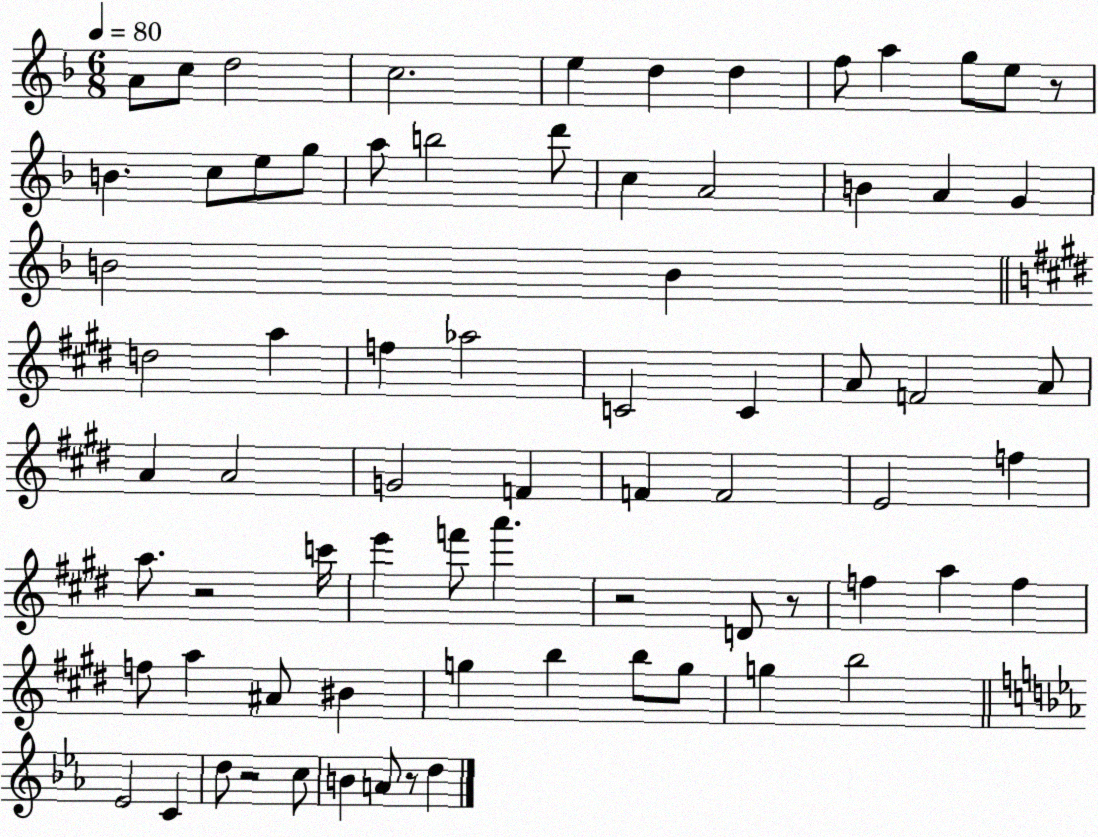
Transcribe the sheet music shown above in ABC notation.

X:1
T:
M:6/8
L:1/8
Q:1/4=80
K:F
A c d4 | c6 | e2 d2 d2 | f a2 g e z |
=B3 c e g | a =b4 d' | c2 A4 | =B2 A2 G2 |
=B4 =B2 ||
K:E
=d4 a2 | =f2 _a4 | =C4 =C2 | A =F4 A |
A2 A4 | =G4 =F2 | =F2 =F4 | E4 =f2 |
a3/2 z4 =c'/2 | e'2 =f' a'3 | z4 =D z | =f2 a2 =f2 |
=f a2 ^A ^B2 | =g2 b2 b =g | =g2 b4 ||
K:Eb
E4 C2 | d z4 c | =B2 =A z d2 |]